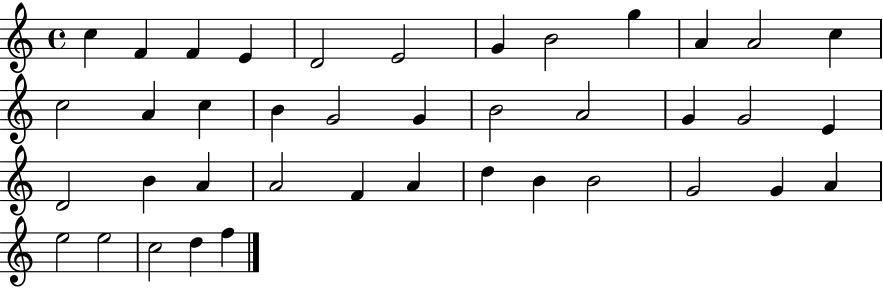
X:1
T:
M:C
L:1/8
K:C
c2 F2 F2 E2 | D4 E4 | G2 B4 g2 | A2 A4 c2 |
c4 A2 c2 | B2 G4 G2 | B4 A4 | G2 G4 E2 |
D4 B2 A2 | A4 F2 A2 | d2 B2 B4 | G4 G2 A2 |
e4 e4 | c4 d2 f2 |]